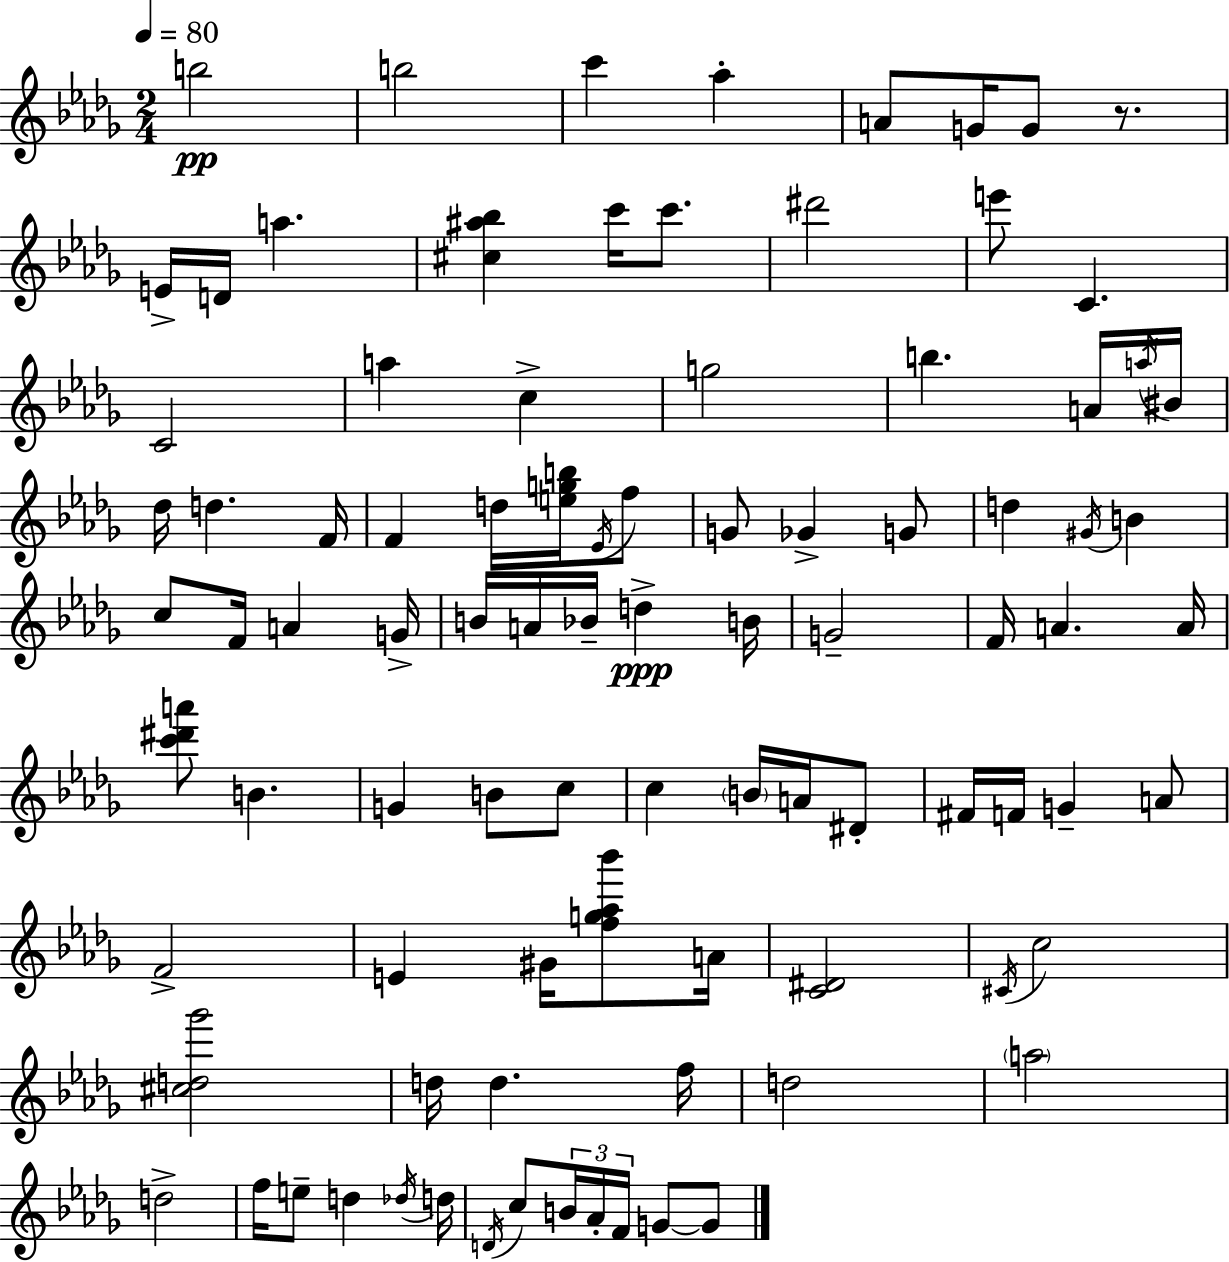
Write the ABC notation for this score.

X:1
T:
M:2/4
L:1/8
Q:1/4=80
K:Bbm
!pp!=b4 | =b4 | c'2 .a2 | =A =G/2 =G z3/2 |
!accent!=E/2 =D/2 =a3 | [^c^ab]2 =c'/2 =c'3/2 | ^d'4 | =e' C3 |
C4 | =a2 !accent!c2 | =g4 | =b3 =A/2 {/=a/2} ^B/2 |
d/2 =d3 F/2 | F2 =d/2 [=e=g=b]/2 {/_E/2} f | =G !accent!_G2 =G | =d2 {/^G/2} =B2 |
c F/2 =A2 !accent!=G/2 | =B/2 =A/2 !tenuto!_B/2 !ppp!!accent!=d2 =B/2 | !tenuto!=G4 | F/2 =A3 =A/2 |
[c'^d'=a'] =B3 | =G2 =B c | c2 =B/2 =A/2 .^D | ^F/2 =F/2 !tenuto!=G2 =A |
!accent!F4 | =E2 ^G/2 [f=gab'] =A/2 | [C^D]4 | {/^C/2} =c4 |
[^c=dg']4 | =d/2 =d3 f/2 | =d4 | =a4 |
!accent!=d4 | f/2 !tenuto!=e =d2 {/_d/2} =d/2 | {/=D/2} c (3=B/2 .A/2 F/2 =G- =G |]